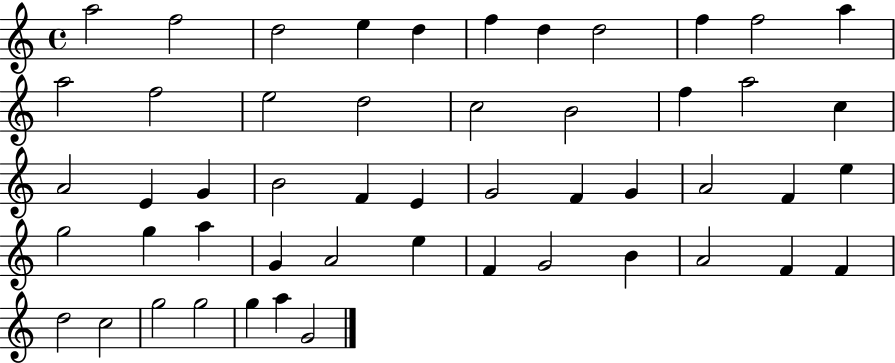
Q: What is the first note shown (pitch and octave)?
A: A5